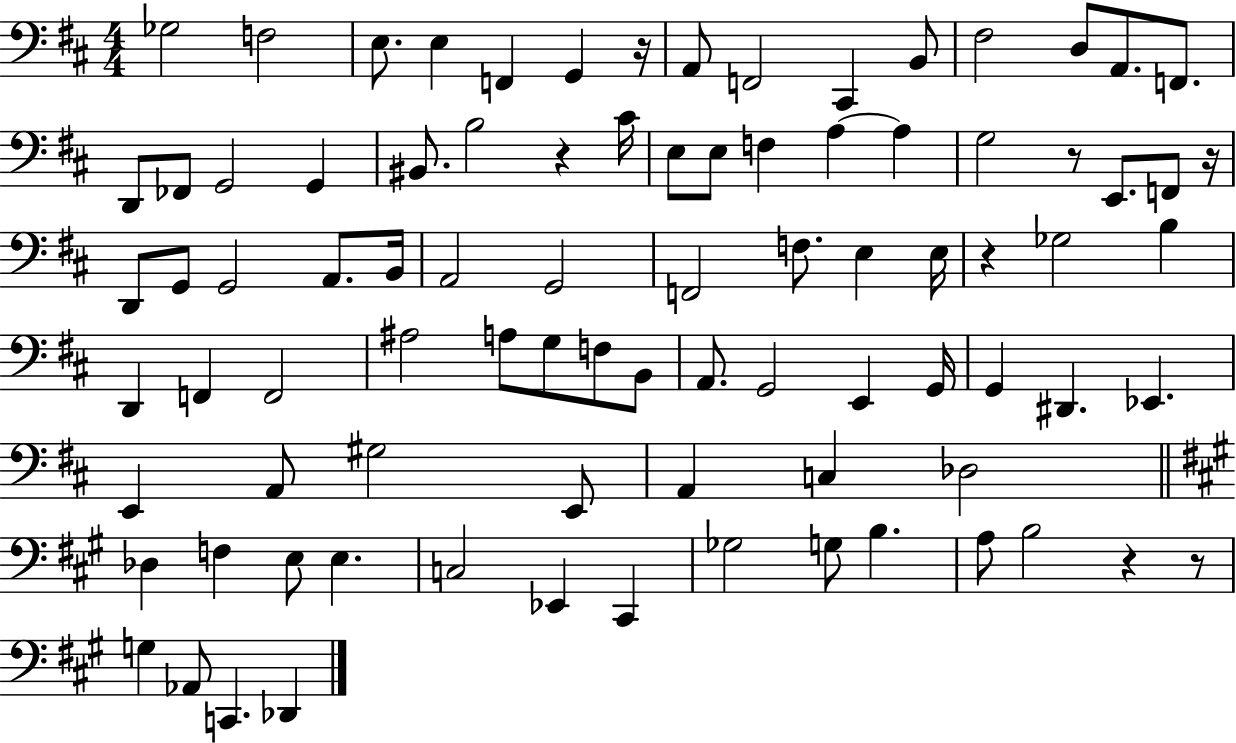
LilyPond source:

{
  \clef bass
  \numericTimeSignature
  \time 4/4
  \key d \major
  ges2 f2 | e8. e4 f,4 g,4 r16 | a,8 f,2 cis,4 b,8 | fis2 d8 a,8. f,8. | \break d,8 fes,8 g,2 g,4 | bis,8. b2 r4 cis'16 | e8 e8 f4 a4~ a4 | g2 r8 e,8. f,8 r16 | \break d,8 g,8 g,2 a,8. b,16 | a,2 g,2 | f,2 f8. e4 e16 | r4 ges2 b4 | \break d,4 f,4 f,2 | ais2 a8 g8 f8 b,8 | a,8. g,2 e,4 g,16 | g,4 dis,4. ees,4. | \break e,4 a,8 gis2 e,8 | a,4 c4 des2 | \bar "||" \break \key a \major des4 f4 e8 e4. | c2 ees,4 cis,4 | ges2 g8 b4. | a8 b2 r4 r8 | \break g4 aes,8 c,4. des,4 | \bar "|."
}